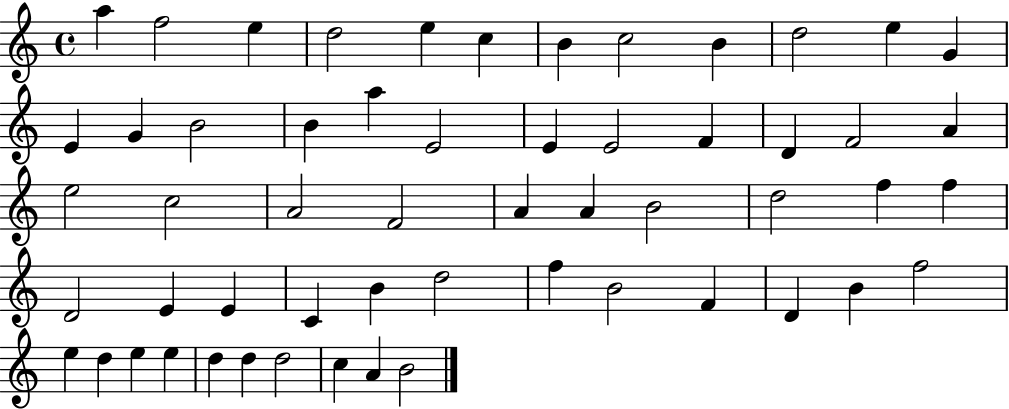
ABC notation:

X:1
T:
M:C
L:1/8
K:C
a2 f4 e2 | d4 e2 c2 | B2 c4 B2 | d4 e2 G2 |
E2 G2 B4 | B2 a2 E4 | E2 E4 F2 | D2 F4 A2 |
e4 c4 | A4 F4 | A2 A2 B4 | d4 f2 f2 |
D4 E2 E2 | C2 B2 d4 | f2 B4 F2 | D2 B2 f4 |
e2 d2 e2 e2 | d2 d2 d4 | c2 A2 B4 |]